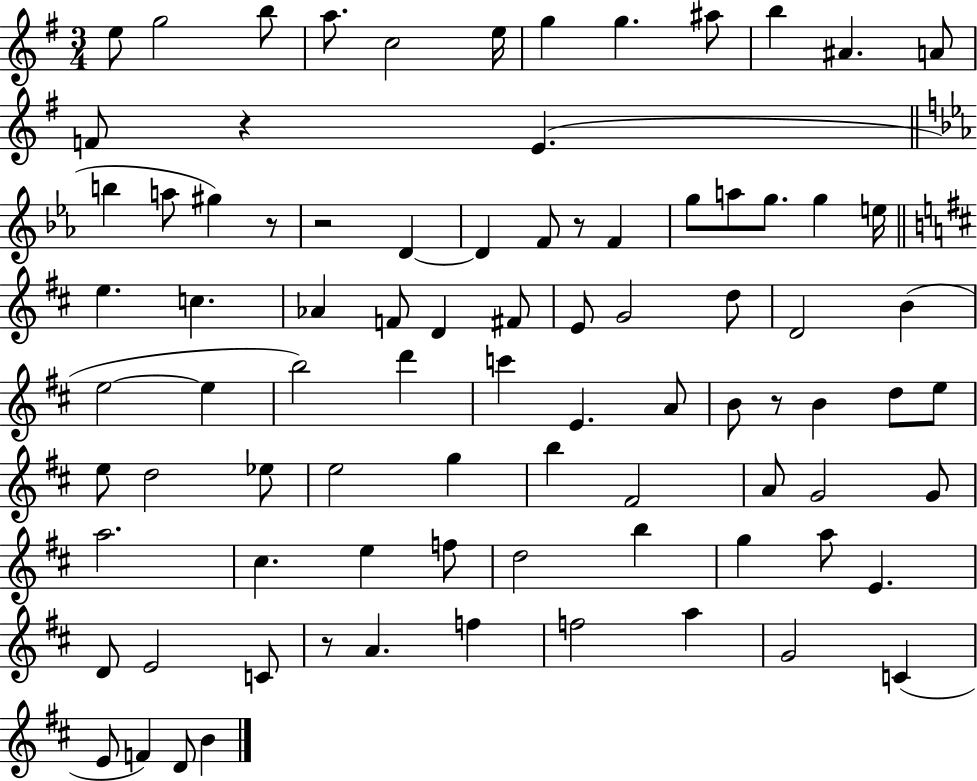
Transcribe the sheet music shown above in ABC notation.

X:1
T:
M:3/4
L:1/8
K:G
e g4 b | a3/2 c4 e/2 | g2 g3 ^a | b2 ^A3 =A |
=F z2 (E3 ||
K:Cm
=b2 =a ^g2) z | z4 D2- | D2 F z F2 | g =a g3/2 g2 =e/2 ||
K:D
e3 =c3 | _A2 =F D2 ^F | E G4 d | D4 (B2 |
e4- e2 | b4) d'2 | =c'2 E3 A | B z B2 d e |
e d4 _e | e4 g2 | b2 F4 | A G4 G |
a6 | c3 e2 =f | d4 b2 | g2 a E3 |
D E4 =C | z A3 =f2 | =f4 a2 | G4 (=C2 |
E =F2) D B2 |]